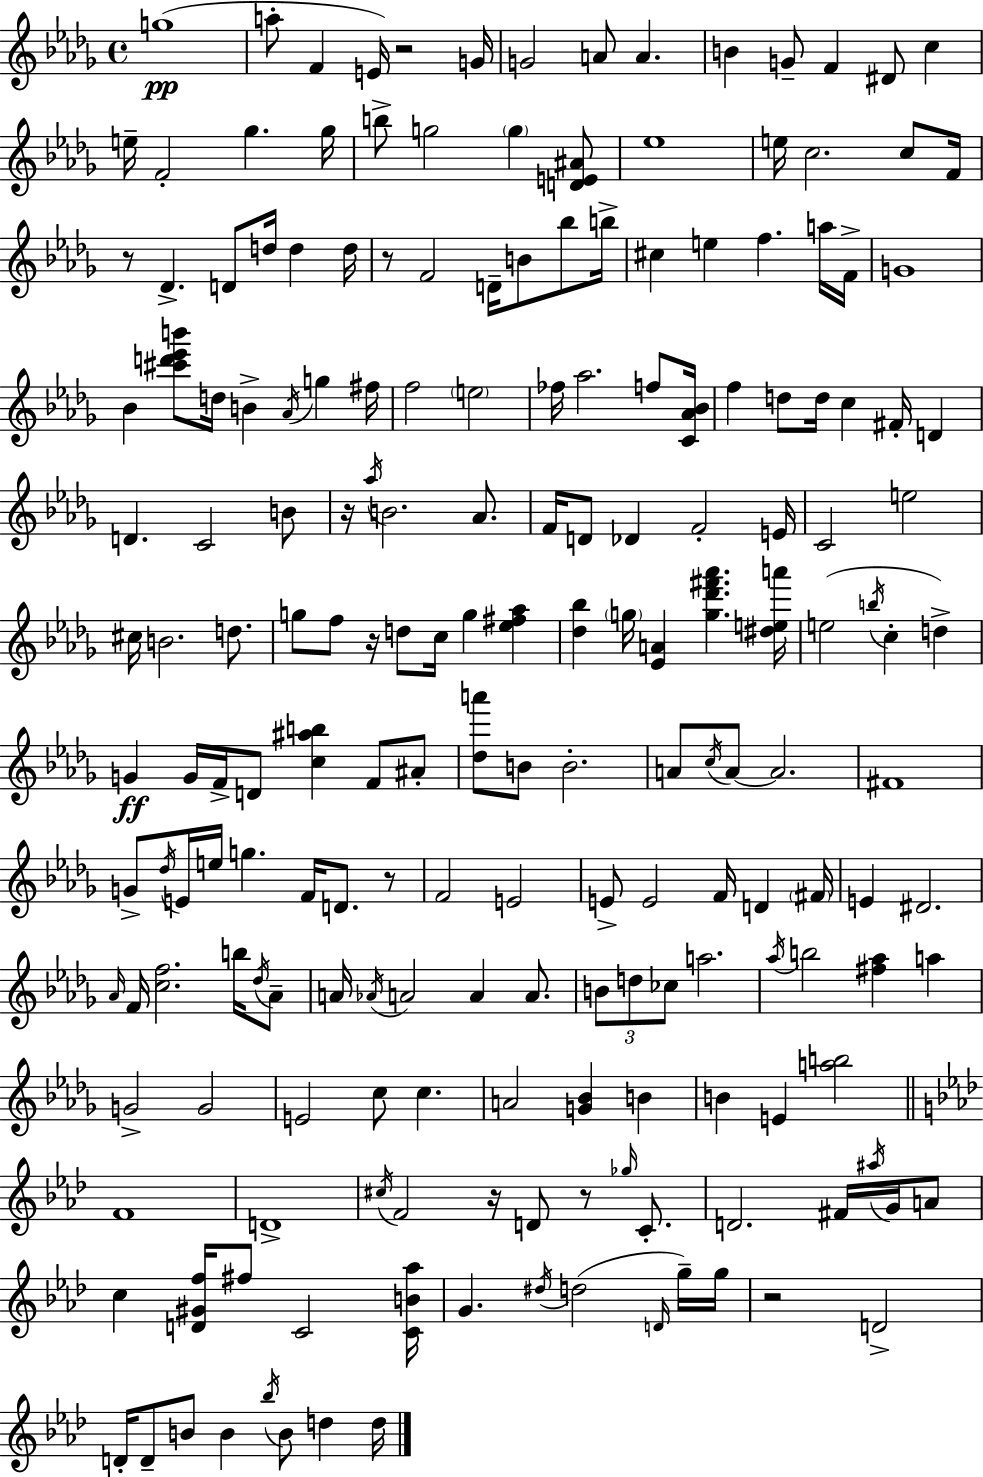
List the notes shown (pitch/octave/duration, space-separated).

G5/w A5/e F4/q E4/s R/h G4/s G4/h A4/e A4/q. B4/q G4/e F4/q D#4/e C5/q E5/s F4/h Gb5/q. Gb5/s B5/e G5/h G5/q [D4,E4,A#4]/e Eb5/w E5/s C5/h. C5/e F4/s R/e Db4/q. D4/e D5/s D5/q D5/s R/e F4/h D4/s B4/e Bb5/e B5/s C#5/q E5/q F5/q. A5/s F4/s G4/w Bb4/q [C#6,D6,Eb6,B6]/e D5/s B4/q {Ab4/s} G5/q F#5/s F5/h E5/h Fb5/s Ab5/h. F5/e [C4,Ab4,Bb4]/s F5/q D5/e D5/s C5/q F#4/s D4/q D4/q. C4/h B4/e R/s {Ab5/s} B4/h. Ab4/e. F4/s D4/e Db4/q F4/h E4/s C4/h E5/h C#5/s B4/h. D5/e. G5/e F5/e R/s D5/e C5/s G5/q [Eb5,F#5,Ab5]/q [Db5,Bb5]/q G5/s [Eb4,A4]/q [G5,Db6,F#6,Ab6]/q. [D#5,E5,A6]/s E5/h {B5/s} C5/q D5/q G4/q G4/s F4/s D4/e [C5,A#5,B5]/q F4/e A#4/e [Db5,A6]/e B4/e B4/h. A4/e {C5/s} A4/e A4/h. F#4/w G4/e {Db5/s} E4/s E5/s G5/q. F4/s D4/e. R/e F4/h E4/h E4/e E4/h F4/s D4/q F#4/s E4/q D#4/h. {Ab4/s} F4/s [C5,F5]/h. B5/s {Db5/s} Ab4/e A4/s {Ab4/s} A4/h A4/q A4/e. 3(B4/e D5/e Cb5/e) A5/h. {Ab5/s} B5/h [F#5,Ab5]/q A5/q G4/h G4/h E4/h C5/e C5/q. A4/h [G4,Bb4]/q B4/q B4/q E4/q [A5,B5]/h F4/w D4/w {C#5/s} F4/h R/s D4/e R/e {Gb5/s} C4/e. D4/h. F#4/s {A#5/s} G4/s A4/e C5/q [D4,G#4,F5]/s F#5/e C4/h [C4,B4,Ab5]/s G4/q. {D#5/s} D5/h {D4/s} G5/s G5/s R/h D4/h D4/s D4/e B4/e B4/q {Bb5/s} B4/e D5/q D5/s